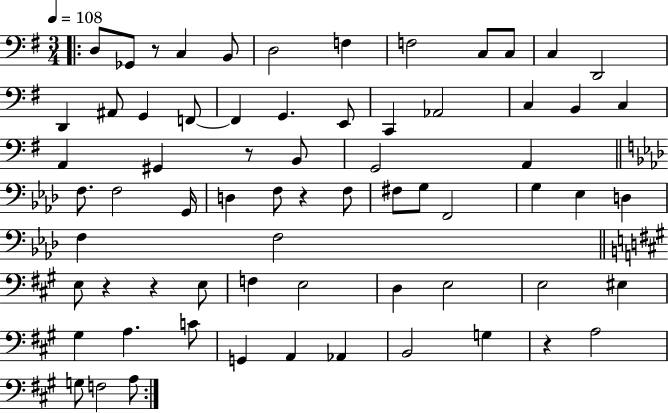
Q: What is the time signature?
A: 3/4